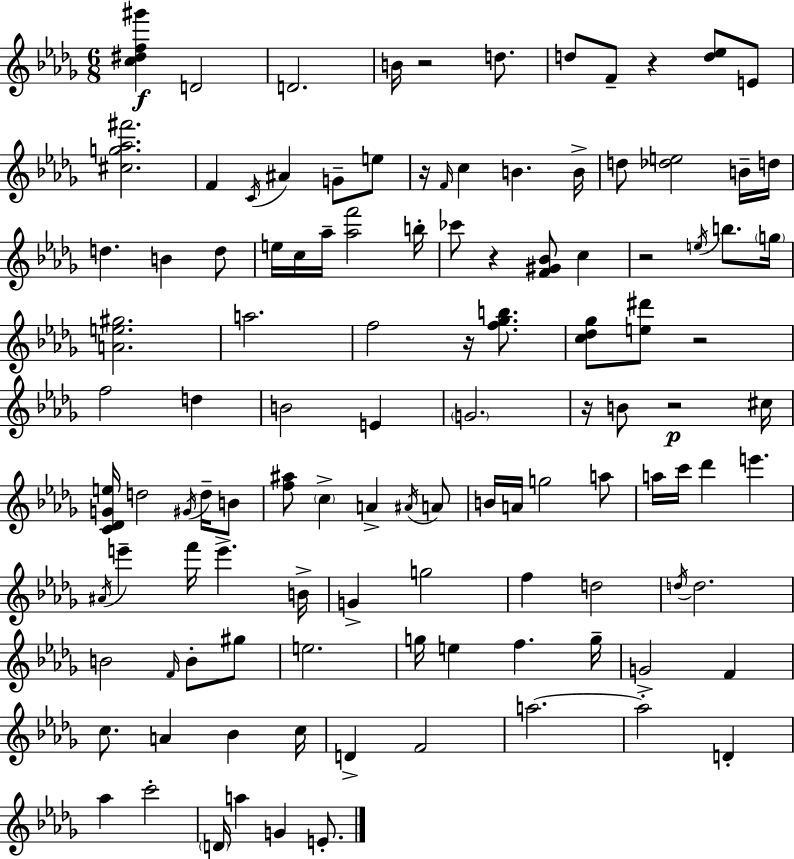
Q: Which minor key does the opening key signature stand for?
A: Bb minor